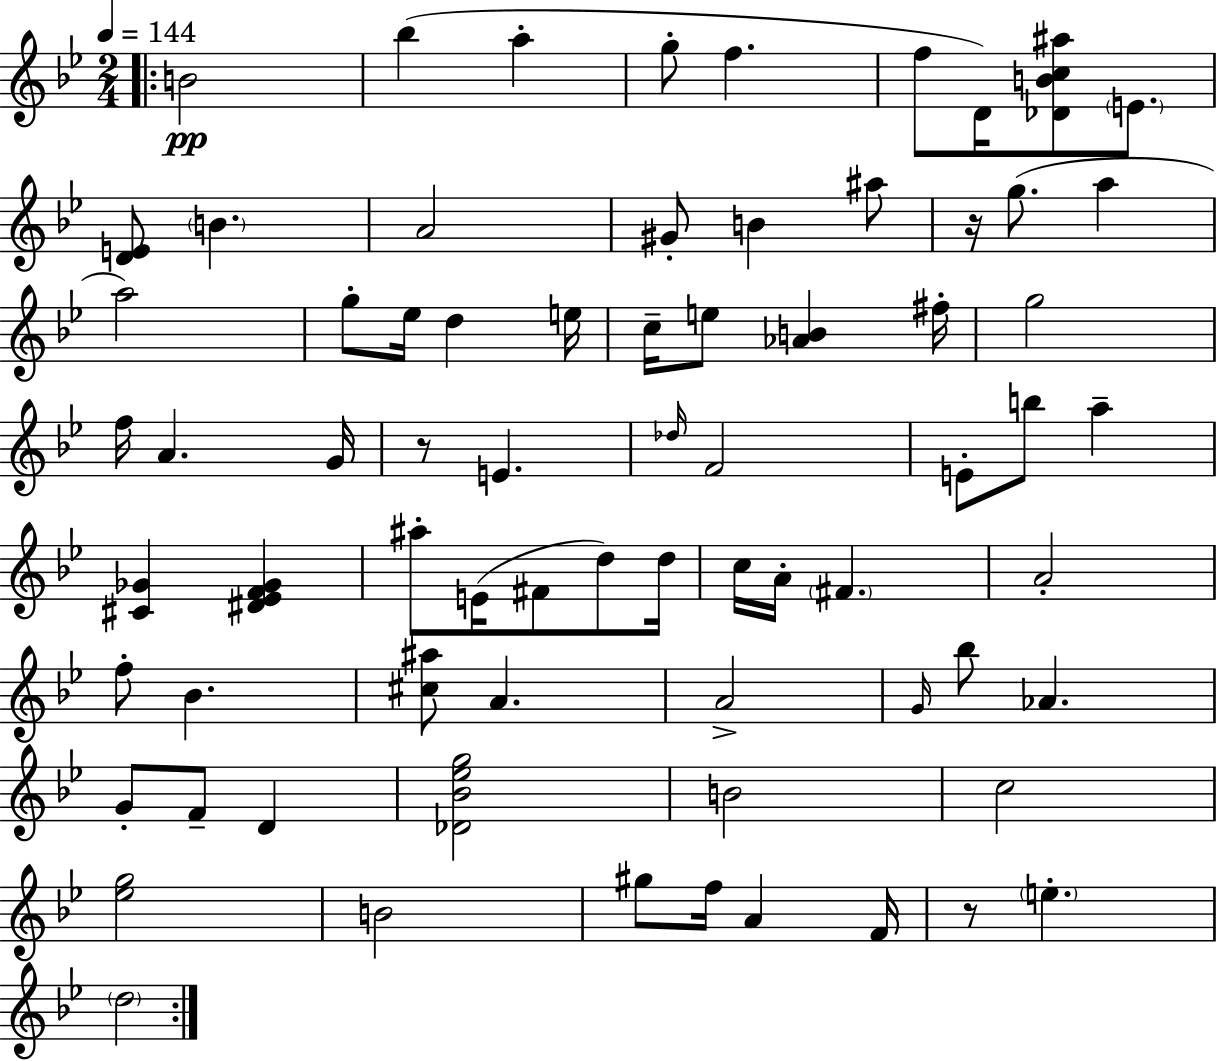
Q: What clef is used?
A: treble